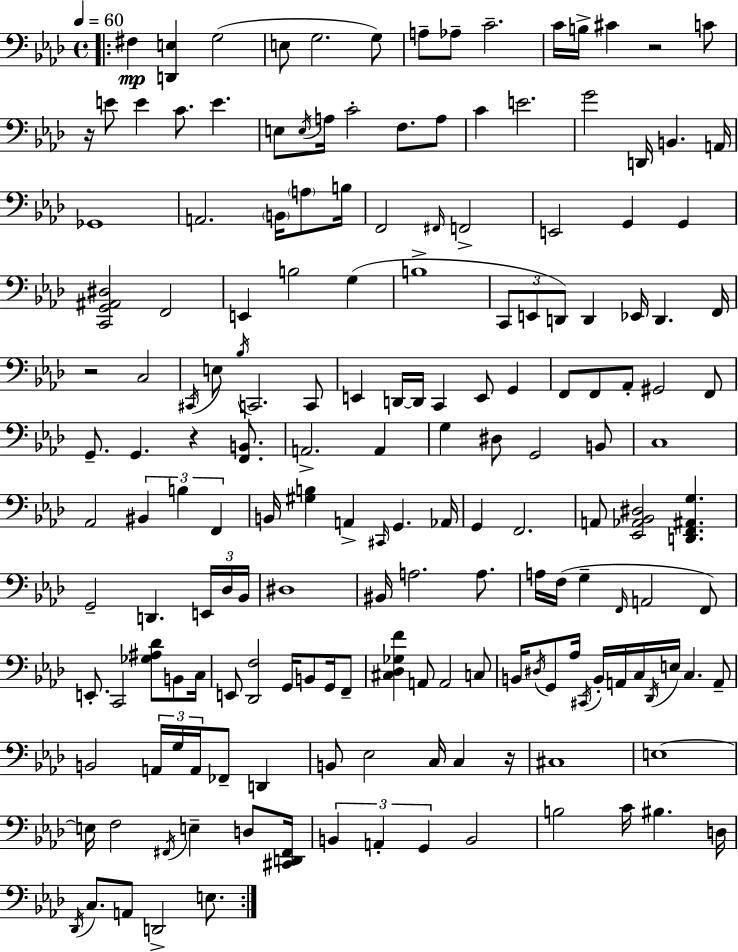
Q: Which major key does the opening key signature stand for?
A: Ab major